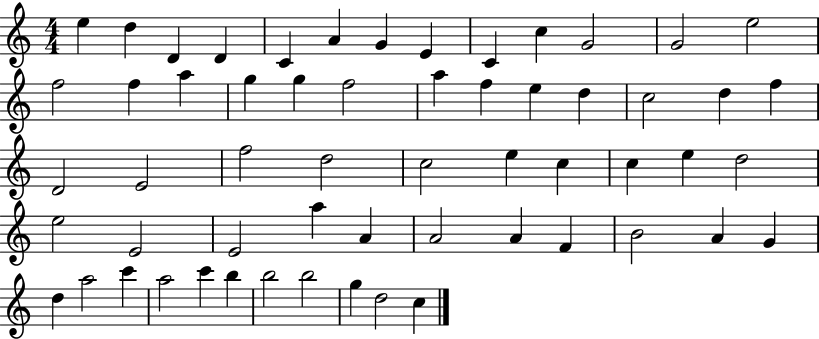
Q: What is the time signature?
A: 4/4